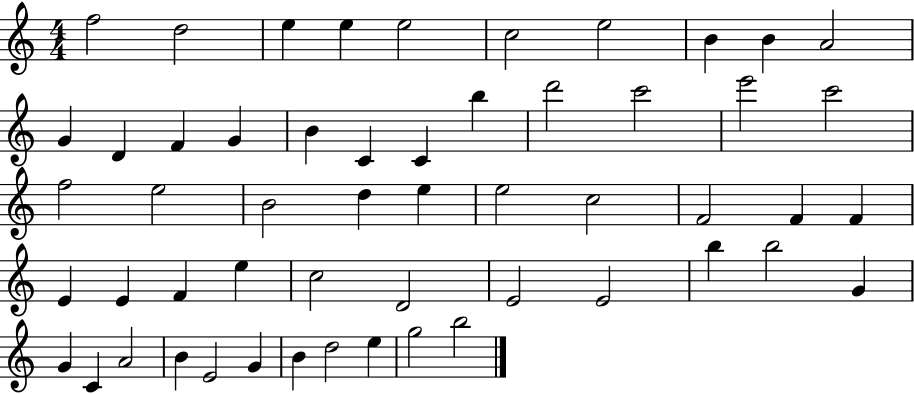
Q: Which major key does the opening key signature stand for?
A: C major